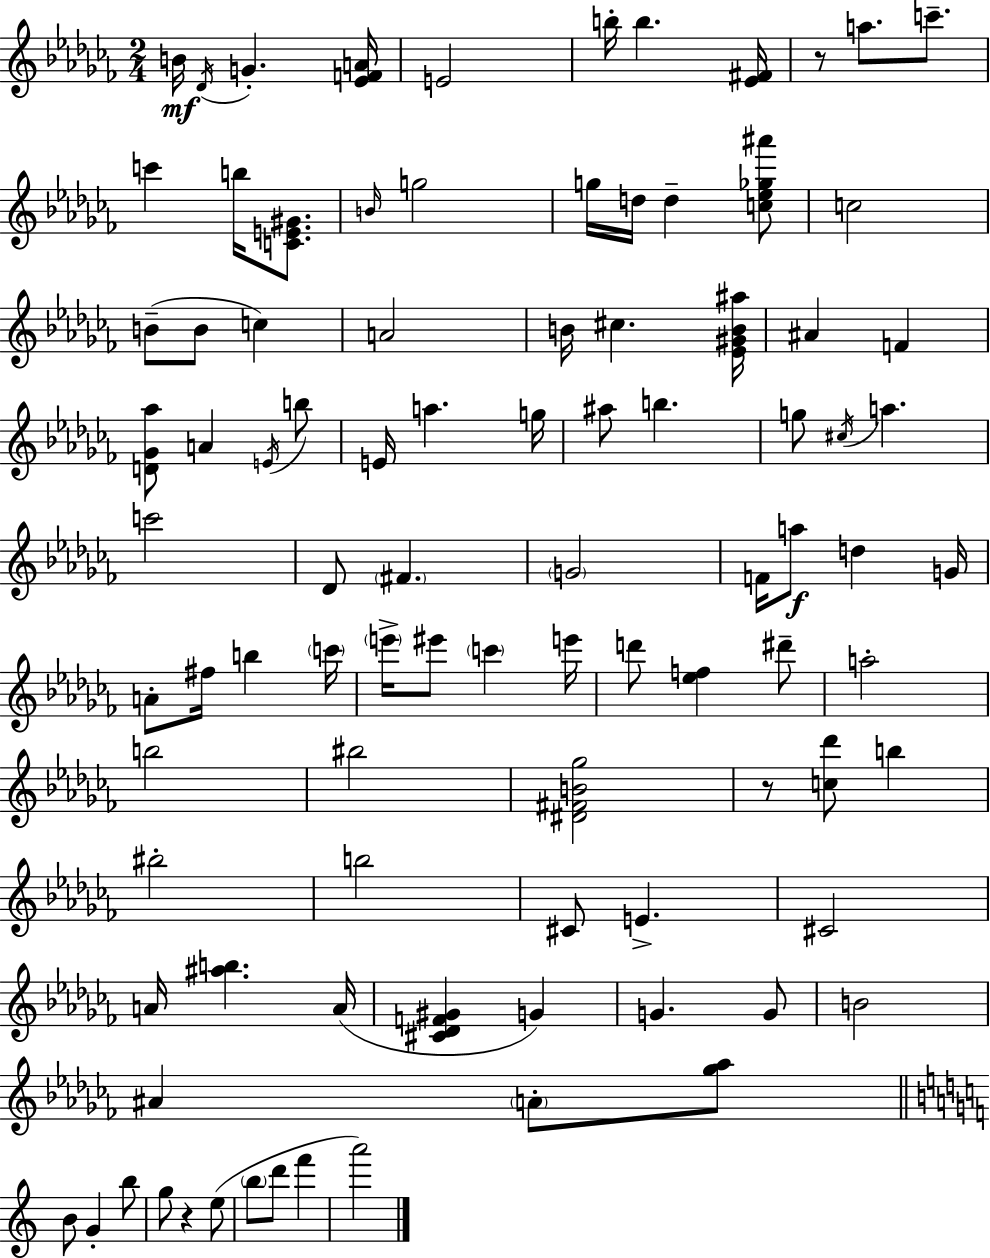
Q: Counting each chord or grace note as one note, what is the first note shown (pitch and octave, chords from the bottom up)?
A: B4